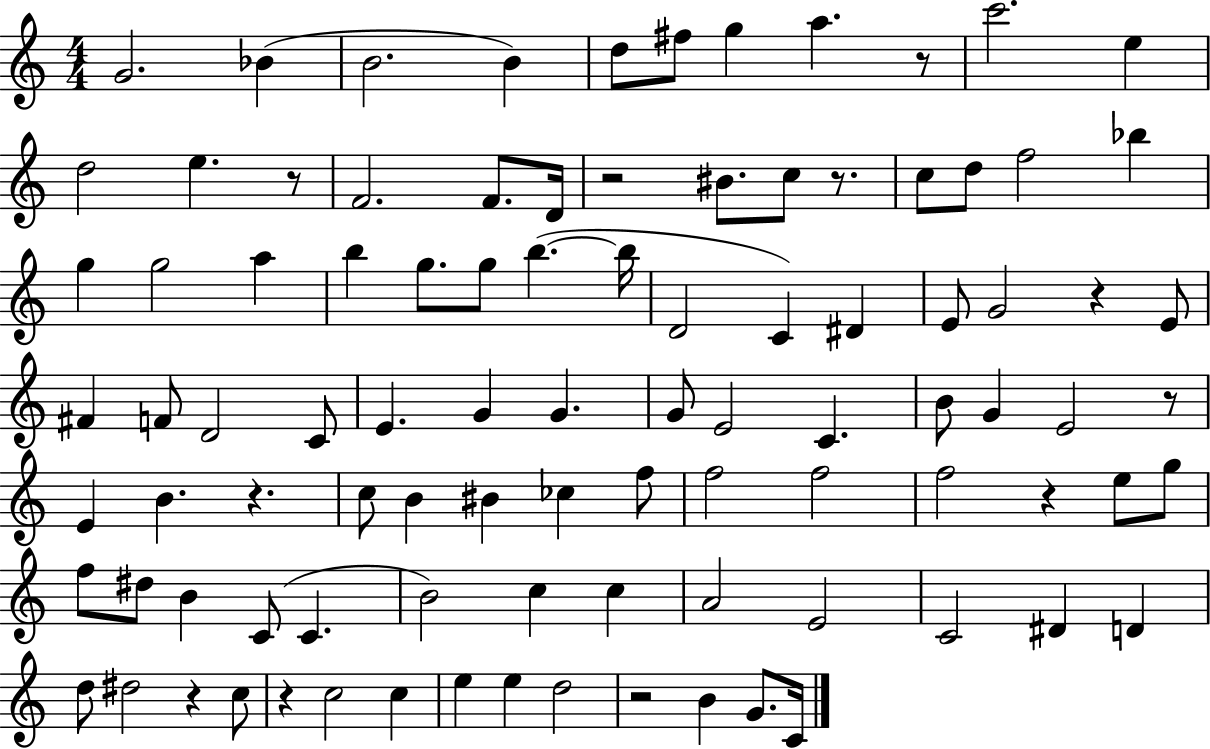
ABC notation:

X:1
T:
M:4/4
L:1/8
K:C
G6 (_B2 | B6 B2) | d ^f g2 a3 z | c'6 e2 |
d4 e3 z | F6 F3/2 D/2 | z4 ^B3/2 c z3/2 | c d f4 _b2 |
g2 g4 a2 | b2 g3/2 g (b3- b/2 | D4 C2) ^D2 | E G4 z2 E |
^F2 =F D4 C | E3 G2 G3 | G E4 C3 | B G2 E4 z |
E2 B3 z3 | c B2 ^B2 _c2 f | f4 f4 | f4 z2 e g |
f ^d B2 (C C3 | B4) c2 c2 | A4 E4 | C4 ^D2 =D2 |
d ^d4 z2 c | z2 c4 c2 | e2 e2 d4 | z4 B2 G3/2 C/2 |]